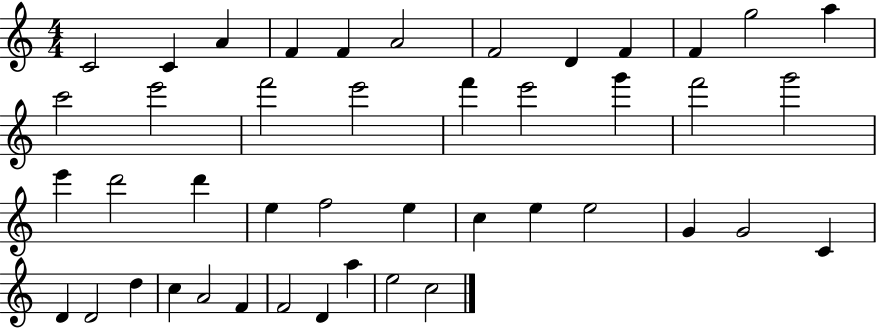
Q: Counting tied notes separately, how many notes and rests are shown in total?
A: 44